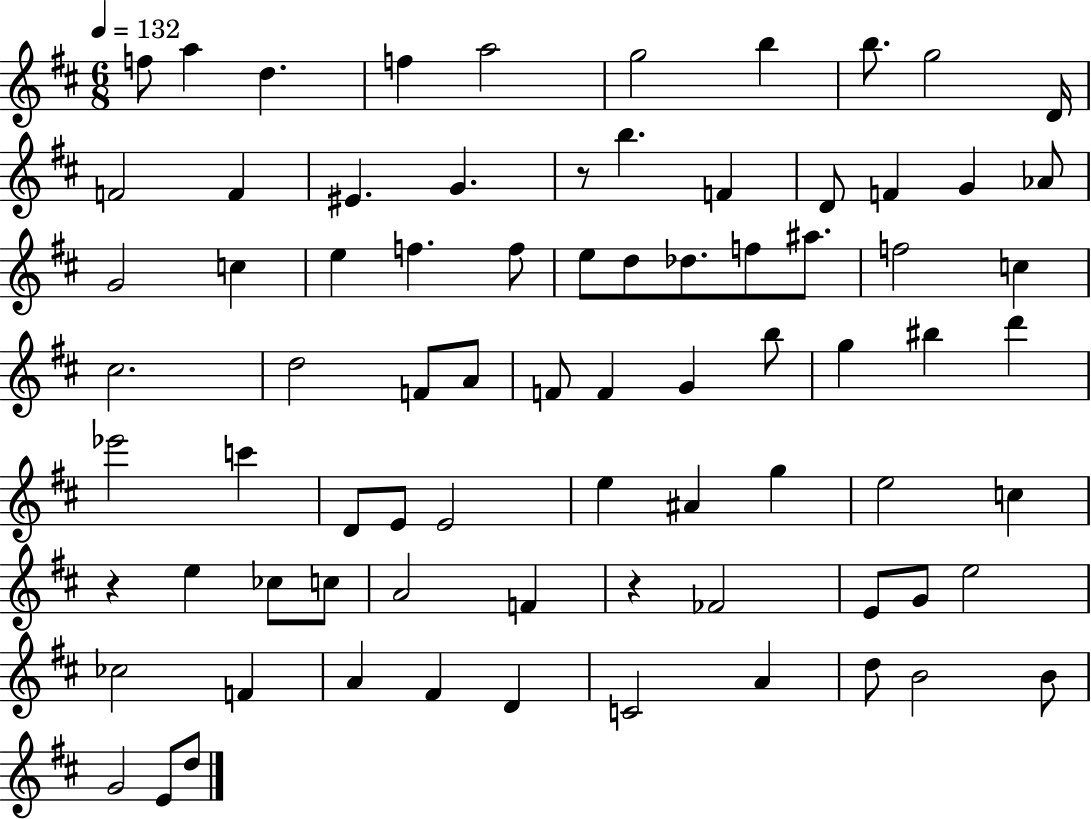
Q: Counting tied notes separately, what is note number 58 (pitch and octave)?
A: F4